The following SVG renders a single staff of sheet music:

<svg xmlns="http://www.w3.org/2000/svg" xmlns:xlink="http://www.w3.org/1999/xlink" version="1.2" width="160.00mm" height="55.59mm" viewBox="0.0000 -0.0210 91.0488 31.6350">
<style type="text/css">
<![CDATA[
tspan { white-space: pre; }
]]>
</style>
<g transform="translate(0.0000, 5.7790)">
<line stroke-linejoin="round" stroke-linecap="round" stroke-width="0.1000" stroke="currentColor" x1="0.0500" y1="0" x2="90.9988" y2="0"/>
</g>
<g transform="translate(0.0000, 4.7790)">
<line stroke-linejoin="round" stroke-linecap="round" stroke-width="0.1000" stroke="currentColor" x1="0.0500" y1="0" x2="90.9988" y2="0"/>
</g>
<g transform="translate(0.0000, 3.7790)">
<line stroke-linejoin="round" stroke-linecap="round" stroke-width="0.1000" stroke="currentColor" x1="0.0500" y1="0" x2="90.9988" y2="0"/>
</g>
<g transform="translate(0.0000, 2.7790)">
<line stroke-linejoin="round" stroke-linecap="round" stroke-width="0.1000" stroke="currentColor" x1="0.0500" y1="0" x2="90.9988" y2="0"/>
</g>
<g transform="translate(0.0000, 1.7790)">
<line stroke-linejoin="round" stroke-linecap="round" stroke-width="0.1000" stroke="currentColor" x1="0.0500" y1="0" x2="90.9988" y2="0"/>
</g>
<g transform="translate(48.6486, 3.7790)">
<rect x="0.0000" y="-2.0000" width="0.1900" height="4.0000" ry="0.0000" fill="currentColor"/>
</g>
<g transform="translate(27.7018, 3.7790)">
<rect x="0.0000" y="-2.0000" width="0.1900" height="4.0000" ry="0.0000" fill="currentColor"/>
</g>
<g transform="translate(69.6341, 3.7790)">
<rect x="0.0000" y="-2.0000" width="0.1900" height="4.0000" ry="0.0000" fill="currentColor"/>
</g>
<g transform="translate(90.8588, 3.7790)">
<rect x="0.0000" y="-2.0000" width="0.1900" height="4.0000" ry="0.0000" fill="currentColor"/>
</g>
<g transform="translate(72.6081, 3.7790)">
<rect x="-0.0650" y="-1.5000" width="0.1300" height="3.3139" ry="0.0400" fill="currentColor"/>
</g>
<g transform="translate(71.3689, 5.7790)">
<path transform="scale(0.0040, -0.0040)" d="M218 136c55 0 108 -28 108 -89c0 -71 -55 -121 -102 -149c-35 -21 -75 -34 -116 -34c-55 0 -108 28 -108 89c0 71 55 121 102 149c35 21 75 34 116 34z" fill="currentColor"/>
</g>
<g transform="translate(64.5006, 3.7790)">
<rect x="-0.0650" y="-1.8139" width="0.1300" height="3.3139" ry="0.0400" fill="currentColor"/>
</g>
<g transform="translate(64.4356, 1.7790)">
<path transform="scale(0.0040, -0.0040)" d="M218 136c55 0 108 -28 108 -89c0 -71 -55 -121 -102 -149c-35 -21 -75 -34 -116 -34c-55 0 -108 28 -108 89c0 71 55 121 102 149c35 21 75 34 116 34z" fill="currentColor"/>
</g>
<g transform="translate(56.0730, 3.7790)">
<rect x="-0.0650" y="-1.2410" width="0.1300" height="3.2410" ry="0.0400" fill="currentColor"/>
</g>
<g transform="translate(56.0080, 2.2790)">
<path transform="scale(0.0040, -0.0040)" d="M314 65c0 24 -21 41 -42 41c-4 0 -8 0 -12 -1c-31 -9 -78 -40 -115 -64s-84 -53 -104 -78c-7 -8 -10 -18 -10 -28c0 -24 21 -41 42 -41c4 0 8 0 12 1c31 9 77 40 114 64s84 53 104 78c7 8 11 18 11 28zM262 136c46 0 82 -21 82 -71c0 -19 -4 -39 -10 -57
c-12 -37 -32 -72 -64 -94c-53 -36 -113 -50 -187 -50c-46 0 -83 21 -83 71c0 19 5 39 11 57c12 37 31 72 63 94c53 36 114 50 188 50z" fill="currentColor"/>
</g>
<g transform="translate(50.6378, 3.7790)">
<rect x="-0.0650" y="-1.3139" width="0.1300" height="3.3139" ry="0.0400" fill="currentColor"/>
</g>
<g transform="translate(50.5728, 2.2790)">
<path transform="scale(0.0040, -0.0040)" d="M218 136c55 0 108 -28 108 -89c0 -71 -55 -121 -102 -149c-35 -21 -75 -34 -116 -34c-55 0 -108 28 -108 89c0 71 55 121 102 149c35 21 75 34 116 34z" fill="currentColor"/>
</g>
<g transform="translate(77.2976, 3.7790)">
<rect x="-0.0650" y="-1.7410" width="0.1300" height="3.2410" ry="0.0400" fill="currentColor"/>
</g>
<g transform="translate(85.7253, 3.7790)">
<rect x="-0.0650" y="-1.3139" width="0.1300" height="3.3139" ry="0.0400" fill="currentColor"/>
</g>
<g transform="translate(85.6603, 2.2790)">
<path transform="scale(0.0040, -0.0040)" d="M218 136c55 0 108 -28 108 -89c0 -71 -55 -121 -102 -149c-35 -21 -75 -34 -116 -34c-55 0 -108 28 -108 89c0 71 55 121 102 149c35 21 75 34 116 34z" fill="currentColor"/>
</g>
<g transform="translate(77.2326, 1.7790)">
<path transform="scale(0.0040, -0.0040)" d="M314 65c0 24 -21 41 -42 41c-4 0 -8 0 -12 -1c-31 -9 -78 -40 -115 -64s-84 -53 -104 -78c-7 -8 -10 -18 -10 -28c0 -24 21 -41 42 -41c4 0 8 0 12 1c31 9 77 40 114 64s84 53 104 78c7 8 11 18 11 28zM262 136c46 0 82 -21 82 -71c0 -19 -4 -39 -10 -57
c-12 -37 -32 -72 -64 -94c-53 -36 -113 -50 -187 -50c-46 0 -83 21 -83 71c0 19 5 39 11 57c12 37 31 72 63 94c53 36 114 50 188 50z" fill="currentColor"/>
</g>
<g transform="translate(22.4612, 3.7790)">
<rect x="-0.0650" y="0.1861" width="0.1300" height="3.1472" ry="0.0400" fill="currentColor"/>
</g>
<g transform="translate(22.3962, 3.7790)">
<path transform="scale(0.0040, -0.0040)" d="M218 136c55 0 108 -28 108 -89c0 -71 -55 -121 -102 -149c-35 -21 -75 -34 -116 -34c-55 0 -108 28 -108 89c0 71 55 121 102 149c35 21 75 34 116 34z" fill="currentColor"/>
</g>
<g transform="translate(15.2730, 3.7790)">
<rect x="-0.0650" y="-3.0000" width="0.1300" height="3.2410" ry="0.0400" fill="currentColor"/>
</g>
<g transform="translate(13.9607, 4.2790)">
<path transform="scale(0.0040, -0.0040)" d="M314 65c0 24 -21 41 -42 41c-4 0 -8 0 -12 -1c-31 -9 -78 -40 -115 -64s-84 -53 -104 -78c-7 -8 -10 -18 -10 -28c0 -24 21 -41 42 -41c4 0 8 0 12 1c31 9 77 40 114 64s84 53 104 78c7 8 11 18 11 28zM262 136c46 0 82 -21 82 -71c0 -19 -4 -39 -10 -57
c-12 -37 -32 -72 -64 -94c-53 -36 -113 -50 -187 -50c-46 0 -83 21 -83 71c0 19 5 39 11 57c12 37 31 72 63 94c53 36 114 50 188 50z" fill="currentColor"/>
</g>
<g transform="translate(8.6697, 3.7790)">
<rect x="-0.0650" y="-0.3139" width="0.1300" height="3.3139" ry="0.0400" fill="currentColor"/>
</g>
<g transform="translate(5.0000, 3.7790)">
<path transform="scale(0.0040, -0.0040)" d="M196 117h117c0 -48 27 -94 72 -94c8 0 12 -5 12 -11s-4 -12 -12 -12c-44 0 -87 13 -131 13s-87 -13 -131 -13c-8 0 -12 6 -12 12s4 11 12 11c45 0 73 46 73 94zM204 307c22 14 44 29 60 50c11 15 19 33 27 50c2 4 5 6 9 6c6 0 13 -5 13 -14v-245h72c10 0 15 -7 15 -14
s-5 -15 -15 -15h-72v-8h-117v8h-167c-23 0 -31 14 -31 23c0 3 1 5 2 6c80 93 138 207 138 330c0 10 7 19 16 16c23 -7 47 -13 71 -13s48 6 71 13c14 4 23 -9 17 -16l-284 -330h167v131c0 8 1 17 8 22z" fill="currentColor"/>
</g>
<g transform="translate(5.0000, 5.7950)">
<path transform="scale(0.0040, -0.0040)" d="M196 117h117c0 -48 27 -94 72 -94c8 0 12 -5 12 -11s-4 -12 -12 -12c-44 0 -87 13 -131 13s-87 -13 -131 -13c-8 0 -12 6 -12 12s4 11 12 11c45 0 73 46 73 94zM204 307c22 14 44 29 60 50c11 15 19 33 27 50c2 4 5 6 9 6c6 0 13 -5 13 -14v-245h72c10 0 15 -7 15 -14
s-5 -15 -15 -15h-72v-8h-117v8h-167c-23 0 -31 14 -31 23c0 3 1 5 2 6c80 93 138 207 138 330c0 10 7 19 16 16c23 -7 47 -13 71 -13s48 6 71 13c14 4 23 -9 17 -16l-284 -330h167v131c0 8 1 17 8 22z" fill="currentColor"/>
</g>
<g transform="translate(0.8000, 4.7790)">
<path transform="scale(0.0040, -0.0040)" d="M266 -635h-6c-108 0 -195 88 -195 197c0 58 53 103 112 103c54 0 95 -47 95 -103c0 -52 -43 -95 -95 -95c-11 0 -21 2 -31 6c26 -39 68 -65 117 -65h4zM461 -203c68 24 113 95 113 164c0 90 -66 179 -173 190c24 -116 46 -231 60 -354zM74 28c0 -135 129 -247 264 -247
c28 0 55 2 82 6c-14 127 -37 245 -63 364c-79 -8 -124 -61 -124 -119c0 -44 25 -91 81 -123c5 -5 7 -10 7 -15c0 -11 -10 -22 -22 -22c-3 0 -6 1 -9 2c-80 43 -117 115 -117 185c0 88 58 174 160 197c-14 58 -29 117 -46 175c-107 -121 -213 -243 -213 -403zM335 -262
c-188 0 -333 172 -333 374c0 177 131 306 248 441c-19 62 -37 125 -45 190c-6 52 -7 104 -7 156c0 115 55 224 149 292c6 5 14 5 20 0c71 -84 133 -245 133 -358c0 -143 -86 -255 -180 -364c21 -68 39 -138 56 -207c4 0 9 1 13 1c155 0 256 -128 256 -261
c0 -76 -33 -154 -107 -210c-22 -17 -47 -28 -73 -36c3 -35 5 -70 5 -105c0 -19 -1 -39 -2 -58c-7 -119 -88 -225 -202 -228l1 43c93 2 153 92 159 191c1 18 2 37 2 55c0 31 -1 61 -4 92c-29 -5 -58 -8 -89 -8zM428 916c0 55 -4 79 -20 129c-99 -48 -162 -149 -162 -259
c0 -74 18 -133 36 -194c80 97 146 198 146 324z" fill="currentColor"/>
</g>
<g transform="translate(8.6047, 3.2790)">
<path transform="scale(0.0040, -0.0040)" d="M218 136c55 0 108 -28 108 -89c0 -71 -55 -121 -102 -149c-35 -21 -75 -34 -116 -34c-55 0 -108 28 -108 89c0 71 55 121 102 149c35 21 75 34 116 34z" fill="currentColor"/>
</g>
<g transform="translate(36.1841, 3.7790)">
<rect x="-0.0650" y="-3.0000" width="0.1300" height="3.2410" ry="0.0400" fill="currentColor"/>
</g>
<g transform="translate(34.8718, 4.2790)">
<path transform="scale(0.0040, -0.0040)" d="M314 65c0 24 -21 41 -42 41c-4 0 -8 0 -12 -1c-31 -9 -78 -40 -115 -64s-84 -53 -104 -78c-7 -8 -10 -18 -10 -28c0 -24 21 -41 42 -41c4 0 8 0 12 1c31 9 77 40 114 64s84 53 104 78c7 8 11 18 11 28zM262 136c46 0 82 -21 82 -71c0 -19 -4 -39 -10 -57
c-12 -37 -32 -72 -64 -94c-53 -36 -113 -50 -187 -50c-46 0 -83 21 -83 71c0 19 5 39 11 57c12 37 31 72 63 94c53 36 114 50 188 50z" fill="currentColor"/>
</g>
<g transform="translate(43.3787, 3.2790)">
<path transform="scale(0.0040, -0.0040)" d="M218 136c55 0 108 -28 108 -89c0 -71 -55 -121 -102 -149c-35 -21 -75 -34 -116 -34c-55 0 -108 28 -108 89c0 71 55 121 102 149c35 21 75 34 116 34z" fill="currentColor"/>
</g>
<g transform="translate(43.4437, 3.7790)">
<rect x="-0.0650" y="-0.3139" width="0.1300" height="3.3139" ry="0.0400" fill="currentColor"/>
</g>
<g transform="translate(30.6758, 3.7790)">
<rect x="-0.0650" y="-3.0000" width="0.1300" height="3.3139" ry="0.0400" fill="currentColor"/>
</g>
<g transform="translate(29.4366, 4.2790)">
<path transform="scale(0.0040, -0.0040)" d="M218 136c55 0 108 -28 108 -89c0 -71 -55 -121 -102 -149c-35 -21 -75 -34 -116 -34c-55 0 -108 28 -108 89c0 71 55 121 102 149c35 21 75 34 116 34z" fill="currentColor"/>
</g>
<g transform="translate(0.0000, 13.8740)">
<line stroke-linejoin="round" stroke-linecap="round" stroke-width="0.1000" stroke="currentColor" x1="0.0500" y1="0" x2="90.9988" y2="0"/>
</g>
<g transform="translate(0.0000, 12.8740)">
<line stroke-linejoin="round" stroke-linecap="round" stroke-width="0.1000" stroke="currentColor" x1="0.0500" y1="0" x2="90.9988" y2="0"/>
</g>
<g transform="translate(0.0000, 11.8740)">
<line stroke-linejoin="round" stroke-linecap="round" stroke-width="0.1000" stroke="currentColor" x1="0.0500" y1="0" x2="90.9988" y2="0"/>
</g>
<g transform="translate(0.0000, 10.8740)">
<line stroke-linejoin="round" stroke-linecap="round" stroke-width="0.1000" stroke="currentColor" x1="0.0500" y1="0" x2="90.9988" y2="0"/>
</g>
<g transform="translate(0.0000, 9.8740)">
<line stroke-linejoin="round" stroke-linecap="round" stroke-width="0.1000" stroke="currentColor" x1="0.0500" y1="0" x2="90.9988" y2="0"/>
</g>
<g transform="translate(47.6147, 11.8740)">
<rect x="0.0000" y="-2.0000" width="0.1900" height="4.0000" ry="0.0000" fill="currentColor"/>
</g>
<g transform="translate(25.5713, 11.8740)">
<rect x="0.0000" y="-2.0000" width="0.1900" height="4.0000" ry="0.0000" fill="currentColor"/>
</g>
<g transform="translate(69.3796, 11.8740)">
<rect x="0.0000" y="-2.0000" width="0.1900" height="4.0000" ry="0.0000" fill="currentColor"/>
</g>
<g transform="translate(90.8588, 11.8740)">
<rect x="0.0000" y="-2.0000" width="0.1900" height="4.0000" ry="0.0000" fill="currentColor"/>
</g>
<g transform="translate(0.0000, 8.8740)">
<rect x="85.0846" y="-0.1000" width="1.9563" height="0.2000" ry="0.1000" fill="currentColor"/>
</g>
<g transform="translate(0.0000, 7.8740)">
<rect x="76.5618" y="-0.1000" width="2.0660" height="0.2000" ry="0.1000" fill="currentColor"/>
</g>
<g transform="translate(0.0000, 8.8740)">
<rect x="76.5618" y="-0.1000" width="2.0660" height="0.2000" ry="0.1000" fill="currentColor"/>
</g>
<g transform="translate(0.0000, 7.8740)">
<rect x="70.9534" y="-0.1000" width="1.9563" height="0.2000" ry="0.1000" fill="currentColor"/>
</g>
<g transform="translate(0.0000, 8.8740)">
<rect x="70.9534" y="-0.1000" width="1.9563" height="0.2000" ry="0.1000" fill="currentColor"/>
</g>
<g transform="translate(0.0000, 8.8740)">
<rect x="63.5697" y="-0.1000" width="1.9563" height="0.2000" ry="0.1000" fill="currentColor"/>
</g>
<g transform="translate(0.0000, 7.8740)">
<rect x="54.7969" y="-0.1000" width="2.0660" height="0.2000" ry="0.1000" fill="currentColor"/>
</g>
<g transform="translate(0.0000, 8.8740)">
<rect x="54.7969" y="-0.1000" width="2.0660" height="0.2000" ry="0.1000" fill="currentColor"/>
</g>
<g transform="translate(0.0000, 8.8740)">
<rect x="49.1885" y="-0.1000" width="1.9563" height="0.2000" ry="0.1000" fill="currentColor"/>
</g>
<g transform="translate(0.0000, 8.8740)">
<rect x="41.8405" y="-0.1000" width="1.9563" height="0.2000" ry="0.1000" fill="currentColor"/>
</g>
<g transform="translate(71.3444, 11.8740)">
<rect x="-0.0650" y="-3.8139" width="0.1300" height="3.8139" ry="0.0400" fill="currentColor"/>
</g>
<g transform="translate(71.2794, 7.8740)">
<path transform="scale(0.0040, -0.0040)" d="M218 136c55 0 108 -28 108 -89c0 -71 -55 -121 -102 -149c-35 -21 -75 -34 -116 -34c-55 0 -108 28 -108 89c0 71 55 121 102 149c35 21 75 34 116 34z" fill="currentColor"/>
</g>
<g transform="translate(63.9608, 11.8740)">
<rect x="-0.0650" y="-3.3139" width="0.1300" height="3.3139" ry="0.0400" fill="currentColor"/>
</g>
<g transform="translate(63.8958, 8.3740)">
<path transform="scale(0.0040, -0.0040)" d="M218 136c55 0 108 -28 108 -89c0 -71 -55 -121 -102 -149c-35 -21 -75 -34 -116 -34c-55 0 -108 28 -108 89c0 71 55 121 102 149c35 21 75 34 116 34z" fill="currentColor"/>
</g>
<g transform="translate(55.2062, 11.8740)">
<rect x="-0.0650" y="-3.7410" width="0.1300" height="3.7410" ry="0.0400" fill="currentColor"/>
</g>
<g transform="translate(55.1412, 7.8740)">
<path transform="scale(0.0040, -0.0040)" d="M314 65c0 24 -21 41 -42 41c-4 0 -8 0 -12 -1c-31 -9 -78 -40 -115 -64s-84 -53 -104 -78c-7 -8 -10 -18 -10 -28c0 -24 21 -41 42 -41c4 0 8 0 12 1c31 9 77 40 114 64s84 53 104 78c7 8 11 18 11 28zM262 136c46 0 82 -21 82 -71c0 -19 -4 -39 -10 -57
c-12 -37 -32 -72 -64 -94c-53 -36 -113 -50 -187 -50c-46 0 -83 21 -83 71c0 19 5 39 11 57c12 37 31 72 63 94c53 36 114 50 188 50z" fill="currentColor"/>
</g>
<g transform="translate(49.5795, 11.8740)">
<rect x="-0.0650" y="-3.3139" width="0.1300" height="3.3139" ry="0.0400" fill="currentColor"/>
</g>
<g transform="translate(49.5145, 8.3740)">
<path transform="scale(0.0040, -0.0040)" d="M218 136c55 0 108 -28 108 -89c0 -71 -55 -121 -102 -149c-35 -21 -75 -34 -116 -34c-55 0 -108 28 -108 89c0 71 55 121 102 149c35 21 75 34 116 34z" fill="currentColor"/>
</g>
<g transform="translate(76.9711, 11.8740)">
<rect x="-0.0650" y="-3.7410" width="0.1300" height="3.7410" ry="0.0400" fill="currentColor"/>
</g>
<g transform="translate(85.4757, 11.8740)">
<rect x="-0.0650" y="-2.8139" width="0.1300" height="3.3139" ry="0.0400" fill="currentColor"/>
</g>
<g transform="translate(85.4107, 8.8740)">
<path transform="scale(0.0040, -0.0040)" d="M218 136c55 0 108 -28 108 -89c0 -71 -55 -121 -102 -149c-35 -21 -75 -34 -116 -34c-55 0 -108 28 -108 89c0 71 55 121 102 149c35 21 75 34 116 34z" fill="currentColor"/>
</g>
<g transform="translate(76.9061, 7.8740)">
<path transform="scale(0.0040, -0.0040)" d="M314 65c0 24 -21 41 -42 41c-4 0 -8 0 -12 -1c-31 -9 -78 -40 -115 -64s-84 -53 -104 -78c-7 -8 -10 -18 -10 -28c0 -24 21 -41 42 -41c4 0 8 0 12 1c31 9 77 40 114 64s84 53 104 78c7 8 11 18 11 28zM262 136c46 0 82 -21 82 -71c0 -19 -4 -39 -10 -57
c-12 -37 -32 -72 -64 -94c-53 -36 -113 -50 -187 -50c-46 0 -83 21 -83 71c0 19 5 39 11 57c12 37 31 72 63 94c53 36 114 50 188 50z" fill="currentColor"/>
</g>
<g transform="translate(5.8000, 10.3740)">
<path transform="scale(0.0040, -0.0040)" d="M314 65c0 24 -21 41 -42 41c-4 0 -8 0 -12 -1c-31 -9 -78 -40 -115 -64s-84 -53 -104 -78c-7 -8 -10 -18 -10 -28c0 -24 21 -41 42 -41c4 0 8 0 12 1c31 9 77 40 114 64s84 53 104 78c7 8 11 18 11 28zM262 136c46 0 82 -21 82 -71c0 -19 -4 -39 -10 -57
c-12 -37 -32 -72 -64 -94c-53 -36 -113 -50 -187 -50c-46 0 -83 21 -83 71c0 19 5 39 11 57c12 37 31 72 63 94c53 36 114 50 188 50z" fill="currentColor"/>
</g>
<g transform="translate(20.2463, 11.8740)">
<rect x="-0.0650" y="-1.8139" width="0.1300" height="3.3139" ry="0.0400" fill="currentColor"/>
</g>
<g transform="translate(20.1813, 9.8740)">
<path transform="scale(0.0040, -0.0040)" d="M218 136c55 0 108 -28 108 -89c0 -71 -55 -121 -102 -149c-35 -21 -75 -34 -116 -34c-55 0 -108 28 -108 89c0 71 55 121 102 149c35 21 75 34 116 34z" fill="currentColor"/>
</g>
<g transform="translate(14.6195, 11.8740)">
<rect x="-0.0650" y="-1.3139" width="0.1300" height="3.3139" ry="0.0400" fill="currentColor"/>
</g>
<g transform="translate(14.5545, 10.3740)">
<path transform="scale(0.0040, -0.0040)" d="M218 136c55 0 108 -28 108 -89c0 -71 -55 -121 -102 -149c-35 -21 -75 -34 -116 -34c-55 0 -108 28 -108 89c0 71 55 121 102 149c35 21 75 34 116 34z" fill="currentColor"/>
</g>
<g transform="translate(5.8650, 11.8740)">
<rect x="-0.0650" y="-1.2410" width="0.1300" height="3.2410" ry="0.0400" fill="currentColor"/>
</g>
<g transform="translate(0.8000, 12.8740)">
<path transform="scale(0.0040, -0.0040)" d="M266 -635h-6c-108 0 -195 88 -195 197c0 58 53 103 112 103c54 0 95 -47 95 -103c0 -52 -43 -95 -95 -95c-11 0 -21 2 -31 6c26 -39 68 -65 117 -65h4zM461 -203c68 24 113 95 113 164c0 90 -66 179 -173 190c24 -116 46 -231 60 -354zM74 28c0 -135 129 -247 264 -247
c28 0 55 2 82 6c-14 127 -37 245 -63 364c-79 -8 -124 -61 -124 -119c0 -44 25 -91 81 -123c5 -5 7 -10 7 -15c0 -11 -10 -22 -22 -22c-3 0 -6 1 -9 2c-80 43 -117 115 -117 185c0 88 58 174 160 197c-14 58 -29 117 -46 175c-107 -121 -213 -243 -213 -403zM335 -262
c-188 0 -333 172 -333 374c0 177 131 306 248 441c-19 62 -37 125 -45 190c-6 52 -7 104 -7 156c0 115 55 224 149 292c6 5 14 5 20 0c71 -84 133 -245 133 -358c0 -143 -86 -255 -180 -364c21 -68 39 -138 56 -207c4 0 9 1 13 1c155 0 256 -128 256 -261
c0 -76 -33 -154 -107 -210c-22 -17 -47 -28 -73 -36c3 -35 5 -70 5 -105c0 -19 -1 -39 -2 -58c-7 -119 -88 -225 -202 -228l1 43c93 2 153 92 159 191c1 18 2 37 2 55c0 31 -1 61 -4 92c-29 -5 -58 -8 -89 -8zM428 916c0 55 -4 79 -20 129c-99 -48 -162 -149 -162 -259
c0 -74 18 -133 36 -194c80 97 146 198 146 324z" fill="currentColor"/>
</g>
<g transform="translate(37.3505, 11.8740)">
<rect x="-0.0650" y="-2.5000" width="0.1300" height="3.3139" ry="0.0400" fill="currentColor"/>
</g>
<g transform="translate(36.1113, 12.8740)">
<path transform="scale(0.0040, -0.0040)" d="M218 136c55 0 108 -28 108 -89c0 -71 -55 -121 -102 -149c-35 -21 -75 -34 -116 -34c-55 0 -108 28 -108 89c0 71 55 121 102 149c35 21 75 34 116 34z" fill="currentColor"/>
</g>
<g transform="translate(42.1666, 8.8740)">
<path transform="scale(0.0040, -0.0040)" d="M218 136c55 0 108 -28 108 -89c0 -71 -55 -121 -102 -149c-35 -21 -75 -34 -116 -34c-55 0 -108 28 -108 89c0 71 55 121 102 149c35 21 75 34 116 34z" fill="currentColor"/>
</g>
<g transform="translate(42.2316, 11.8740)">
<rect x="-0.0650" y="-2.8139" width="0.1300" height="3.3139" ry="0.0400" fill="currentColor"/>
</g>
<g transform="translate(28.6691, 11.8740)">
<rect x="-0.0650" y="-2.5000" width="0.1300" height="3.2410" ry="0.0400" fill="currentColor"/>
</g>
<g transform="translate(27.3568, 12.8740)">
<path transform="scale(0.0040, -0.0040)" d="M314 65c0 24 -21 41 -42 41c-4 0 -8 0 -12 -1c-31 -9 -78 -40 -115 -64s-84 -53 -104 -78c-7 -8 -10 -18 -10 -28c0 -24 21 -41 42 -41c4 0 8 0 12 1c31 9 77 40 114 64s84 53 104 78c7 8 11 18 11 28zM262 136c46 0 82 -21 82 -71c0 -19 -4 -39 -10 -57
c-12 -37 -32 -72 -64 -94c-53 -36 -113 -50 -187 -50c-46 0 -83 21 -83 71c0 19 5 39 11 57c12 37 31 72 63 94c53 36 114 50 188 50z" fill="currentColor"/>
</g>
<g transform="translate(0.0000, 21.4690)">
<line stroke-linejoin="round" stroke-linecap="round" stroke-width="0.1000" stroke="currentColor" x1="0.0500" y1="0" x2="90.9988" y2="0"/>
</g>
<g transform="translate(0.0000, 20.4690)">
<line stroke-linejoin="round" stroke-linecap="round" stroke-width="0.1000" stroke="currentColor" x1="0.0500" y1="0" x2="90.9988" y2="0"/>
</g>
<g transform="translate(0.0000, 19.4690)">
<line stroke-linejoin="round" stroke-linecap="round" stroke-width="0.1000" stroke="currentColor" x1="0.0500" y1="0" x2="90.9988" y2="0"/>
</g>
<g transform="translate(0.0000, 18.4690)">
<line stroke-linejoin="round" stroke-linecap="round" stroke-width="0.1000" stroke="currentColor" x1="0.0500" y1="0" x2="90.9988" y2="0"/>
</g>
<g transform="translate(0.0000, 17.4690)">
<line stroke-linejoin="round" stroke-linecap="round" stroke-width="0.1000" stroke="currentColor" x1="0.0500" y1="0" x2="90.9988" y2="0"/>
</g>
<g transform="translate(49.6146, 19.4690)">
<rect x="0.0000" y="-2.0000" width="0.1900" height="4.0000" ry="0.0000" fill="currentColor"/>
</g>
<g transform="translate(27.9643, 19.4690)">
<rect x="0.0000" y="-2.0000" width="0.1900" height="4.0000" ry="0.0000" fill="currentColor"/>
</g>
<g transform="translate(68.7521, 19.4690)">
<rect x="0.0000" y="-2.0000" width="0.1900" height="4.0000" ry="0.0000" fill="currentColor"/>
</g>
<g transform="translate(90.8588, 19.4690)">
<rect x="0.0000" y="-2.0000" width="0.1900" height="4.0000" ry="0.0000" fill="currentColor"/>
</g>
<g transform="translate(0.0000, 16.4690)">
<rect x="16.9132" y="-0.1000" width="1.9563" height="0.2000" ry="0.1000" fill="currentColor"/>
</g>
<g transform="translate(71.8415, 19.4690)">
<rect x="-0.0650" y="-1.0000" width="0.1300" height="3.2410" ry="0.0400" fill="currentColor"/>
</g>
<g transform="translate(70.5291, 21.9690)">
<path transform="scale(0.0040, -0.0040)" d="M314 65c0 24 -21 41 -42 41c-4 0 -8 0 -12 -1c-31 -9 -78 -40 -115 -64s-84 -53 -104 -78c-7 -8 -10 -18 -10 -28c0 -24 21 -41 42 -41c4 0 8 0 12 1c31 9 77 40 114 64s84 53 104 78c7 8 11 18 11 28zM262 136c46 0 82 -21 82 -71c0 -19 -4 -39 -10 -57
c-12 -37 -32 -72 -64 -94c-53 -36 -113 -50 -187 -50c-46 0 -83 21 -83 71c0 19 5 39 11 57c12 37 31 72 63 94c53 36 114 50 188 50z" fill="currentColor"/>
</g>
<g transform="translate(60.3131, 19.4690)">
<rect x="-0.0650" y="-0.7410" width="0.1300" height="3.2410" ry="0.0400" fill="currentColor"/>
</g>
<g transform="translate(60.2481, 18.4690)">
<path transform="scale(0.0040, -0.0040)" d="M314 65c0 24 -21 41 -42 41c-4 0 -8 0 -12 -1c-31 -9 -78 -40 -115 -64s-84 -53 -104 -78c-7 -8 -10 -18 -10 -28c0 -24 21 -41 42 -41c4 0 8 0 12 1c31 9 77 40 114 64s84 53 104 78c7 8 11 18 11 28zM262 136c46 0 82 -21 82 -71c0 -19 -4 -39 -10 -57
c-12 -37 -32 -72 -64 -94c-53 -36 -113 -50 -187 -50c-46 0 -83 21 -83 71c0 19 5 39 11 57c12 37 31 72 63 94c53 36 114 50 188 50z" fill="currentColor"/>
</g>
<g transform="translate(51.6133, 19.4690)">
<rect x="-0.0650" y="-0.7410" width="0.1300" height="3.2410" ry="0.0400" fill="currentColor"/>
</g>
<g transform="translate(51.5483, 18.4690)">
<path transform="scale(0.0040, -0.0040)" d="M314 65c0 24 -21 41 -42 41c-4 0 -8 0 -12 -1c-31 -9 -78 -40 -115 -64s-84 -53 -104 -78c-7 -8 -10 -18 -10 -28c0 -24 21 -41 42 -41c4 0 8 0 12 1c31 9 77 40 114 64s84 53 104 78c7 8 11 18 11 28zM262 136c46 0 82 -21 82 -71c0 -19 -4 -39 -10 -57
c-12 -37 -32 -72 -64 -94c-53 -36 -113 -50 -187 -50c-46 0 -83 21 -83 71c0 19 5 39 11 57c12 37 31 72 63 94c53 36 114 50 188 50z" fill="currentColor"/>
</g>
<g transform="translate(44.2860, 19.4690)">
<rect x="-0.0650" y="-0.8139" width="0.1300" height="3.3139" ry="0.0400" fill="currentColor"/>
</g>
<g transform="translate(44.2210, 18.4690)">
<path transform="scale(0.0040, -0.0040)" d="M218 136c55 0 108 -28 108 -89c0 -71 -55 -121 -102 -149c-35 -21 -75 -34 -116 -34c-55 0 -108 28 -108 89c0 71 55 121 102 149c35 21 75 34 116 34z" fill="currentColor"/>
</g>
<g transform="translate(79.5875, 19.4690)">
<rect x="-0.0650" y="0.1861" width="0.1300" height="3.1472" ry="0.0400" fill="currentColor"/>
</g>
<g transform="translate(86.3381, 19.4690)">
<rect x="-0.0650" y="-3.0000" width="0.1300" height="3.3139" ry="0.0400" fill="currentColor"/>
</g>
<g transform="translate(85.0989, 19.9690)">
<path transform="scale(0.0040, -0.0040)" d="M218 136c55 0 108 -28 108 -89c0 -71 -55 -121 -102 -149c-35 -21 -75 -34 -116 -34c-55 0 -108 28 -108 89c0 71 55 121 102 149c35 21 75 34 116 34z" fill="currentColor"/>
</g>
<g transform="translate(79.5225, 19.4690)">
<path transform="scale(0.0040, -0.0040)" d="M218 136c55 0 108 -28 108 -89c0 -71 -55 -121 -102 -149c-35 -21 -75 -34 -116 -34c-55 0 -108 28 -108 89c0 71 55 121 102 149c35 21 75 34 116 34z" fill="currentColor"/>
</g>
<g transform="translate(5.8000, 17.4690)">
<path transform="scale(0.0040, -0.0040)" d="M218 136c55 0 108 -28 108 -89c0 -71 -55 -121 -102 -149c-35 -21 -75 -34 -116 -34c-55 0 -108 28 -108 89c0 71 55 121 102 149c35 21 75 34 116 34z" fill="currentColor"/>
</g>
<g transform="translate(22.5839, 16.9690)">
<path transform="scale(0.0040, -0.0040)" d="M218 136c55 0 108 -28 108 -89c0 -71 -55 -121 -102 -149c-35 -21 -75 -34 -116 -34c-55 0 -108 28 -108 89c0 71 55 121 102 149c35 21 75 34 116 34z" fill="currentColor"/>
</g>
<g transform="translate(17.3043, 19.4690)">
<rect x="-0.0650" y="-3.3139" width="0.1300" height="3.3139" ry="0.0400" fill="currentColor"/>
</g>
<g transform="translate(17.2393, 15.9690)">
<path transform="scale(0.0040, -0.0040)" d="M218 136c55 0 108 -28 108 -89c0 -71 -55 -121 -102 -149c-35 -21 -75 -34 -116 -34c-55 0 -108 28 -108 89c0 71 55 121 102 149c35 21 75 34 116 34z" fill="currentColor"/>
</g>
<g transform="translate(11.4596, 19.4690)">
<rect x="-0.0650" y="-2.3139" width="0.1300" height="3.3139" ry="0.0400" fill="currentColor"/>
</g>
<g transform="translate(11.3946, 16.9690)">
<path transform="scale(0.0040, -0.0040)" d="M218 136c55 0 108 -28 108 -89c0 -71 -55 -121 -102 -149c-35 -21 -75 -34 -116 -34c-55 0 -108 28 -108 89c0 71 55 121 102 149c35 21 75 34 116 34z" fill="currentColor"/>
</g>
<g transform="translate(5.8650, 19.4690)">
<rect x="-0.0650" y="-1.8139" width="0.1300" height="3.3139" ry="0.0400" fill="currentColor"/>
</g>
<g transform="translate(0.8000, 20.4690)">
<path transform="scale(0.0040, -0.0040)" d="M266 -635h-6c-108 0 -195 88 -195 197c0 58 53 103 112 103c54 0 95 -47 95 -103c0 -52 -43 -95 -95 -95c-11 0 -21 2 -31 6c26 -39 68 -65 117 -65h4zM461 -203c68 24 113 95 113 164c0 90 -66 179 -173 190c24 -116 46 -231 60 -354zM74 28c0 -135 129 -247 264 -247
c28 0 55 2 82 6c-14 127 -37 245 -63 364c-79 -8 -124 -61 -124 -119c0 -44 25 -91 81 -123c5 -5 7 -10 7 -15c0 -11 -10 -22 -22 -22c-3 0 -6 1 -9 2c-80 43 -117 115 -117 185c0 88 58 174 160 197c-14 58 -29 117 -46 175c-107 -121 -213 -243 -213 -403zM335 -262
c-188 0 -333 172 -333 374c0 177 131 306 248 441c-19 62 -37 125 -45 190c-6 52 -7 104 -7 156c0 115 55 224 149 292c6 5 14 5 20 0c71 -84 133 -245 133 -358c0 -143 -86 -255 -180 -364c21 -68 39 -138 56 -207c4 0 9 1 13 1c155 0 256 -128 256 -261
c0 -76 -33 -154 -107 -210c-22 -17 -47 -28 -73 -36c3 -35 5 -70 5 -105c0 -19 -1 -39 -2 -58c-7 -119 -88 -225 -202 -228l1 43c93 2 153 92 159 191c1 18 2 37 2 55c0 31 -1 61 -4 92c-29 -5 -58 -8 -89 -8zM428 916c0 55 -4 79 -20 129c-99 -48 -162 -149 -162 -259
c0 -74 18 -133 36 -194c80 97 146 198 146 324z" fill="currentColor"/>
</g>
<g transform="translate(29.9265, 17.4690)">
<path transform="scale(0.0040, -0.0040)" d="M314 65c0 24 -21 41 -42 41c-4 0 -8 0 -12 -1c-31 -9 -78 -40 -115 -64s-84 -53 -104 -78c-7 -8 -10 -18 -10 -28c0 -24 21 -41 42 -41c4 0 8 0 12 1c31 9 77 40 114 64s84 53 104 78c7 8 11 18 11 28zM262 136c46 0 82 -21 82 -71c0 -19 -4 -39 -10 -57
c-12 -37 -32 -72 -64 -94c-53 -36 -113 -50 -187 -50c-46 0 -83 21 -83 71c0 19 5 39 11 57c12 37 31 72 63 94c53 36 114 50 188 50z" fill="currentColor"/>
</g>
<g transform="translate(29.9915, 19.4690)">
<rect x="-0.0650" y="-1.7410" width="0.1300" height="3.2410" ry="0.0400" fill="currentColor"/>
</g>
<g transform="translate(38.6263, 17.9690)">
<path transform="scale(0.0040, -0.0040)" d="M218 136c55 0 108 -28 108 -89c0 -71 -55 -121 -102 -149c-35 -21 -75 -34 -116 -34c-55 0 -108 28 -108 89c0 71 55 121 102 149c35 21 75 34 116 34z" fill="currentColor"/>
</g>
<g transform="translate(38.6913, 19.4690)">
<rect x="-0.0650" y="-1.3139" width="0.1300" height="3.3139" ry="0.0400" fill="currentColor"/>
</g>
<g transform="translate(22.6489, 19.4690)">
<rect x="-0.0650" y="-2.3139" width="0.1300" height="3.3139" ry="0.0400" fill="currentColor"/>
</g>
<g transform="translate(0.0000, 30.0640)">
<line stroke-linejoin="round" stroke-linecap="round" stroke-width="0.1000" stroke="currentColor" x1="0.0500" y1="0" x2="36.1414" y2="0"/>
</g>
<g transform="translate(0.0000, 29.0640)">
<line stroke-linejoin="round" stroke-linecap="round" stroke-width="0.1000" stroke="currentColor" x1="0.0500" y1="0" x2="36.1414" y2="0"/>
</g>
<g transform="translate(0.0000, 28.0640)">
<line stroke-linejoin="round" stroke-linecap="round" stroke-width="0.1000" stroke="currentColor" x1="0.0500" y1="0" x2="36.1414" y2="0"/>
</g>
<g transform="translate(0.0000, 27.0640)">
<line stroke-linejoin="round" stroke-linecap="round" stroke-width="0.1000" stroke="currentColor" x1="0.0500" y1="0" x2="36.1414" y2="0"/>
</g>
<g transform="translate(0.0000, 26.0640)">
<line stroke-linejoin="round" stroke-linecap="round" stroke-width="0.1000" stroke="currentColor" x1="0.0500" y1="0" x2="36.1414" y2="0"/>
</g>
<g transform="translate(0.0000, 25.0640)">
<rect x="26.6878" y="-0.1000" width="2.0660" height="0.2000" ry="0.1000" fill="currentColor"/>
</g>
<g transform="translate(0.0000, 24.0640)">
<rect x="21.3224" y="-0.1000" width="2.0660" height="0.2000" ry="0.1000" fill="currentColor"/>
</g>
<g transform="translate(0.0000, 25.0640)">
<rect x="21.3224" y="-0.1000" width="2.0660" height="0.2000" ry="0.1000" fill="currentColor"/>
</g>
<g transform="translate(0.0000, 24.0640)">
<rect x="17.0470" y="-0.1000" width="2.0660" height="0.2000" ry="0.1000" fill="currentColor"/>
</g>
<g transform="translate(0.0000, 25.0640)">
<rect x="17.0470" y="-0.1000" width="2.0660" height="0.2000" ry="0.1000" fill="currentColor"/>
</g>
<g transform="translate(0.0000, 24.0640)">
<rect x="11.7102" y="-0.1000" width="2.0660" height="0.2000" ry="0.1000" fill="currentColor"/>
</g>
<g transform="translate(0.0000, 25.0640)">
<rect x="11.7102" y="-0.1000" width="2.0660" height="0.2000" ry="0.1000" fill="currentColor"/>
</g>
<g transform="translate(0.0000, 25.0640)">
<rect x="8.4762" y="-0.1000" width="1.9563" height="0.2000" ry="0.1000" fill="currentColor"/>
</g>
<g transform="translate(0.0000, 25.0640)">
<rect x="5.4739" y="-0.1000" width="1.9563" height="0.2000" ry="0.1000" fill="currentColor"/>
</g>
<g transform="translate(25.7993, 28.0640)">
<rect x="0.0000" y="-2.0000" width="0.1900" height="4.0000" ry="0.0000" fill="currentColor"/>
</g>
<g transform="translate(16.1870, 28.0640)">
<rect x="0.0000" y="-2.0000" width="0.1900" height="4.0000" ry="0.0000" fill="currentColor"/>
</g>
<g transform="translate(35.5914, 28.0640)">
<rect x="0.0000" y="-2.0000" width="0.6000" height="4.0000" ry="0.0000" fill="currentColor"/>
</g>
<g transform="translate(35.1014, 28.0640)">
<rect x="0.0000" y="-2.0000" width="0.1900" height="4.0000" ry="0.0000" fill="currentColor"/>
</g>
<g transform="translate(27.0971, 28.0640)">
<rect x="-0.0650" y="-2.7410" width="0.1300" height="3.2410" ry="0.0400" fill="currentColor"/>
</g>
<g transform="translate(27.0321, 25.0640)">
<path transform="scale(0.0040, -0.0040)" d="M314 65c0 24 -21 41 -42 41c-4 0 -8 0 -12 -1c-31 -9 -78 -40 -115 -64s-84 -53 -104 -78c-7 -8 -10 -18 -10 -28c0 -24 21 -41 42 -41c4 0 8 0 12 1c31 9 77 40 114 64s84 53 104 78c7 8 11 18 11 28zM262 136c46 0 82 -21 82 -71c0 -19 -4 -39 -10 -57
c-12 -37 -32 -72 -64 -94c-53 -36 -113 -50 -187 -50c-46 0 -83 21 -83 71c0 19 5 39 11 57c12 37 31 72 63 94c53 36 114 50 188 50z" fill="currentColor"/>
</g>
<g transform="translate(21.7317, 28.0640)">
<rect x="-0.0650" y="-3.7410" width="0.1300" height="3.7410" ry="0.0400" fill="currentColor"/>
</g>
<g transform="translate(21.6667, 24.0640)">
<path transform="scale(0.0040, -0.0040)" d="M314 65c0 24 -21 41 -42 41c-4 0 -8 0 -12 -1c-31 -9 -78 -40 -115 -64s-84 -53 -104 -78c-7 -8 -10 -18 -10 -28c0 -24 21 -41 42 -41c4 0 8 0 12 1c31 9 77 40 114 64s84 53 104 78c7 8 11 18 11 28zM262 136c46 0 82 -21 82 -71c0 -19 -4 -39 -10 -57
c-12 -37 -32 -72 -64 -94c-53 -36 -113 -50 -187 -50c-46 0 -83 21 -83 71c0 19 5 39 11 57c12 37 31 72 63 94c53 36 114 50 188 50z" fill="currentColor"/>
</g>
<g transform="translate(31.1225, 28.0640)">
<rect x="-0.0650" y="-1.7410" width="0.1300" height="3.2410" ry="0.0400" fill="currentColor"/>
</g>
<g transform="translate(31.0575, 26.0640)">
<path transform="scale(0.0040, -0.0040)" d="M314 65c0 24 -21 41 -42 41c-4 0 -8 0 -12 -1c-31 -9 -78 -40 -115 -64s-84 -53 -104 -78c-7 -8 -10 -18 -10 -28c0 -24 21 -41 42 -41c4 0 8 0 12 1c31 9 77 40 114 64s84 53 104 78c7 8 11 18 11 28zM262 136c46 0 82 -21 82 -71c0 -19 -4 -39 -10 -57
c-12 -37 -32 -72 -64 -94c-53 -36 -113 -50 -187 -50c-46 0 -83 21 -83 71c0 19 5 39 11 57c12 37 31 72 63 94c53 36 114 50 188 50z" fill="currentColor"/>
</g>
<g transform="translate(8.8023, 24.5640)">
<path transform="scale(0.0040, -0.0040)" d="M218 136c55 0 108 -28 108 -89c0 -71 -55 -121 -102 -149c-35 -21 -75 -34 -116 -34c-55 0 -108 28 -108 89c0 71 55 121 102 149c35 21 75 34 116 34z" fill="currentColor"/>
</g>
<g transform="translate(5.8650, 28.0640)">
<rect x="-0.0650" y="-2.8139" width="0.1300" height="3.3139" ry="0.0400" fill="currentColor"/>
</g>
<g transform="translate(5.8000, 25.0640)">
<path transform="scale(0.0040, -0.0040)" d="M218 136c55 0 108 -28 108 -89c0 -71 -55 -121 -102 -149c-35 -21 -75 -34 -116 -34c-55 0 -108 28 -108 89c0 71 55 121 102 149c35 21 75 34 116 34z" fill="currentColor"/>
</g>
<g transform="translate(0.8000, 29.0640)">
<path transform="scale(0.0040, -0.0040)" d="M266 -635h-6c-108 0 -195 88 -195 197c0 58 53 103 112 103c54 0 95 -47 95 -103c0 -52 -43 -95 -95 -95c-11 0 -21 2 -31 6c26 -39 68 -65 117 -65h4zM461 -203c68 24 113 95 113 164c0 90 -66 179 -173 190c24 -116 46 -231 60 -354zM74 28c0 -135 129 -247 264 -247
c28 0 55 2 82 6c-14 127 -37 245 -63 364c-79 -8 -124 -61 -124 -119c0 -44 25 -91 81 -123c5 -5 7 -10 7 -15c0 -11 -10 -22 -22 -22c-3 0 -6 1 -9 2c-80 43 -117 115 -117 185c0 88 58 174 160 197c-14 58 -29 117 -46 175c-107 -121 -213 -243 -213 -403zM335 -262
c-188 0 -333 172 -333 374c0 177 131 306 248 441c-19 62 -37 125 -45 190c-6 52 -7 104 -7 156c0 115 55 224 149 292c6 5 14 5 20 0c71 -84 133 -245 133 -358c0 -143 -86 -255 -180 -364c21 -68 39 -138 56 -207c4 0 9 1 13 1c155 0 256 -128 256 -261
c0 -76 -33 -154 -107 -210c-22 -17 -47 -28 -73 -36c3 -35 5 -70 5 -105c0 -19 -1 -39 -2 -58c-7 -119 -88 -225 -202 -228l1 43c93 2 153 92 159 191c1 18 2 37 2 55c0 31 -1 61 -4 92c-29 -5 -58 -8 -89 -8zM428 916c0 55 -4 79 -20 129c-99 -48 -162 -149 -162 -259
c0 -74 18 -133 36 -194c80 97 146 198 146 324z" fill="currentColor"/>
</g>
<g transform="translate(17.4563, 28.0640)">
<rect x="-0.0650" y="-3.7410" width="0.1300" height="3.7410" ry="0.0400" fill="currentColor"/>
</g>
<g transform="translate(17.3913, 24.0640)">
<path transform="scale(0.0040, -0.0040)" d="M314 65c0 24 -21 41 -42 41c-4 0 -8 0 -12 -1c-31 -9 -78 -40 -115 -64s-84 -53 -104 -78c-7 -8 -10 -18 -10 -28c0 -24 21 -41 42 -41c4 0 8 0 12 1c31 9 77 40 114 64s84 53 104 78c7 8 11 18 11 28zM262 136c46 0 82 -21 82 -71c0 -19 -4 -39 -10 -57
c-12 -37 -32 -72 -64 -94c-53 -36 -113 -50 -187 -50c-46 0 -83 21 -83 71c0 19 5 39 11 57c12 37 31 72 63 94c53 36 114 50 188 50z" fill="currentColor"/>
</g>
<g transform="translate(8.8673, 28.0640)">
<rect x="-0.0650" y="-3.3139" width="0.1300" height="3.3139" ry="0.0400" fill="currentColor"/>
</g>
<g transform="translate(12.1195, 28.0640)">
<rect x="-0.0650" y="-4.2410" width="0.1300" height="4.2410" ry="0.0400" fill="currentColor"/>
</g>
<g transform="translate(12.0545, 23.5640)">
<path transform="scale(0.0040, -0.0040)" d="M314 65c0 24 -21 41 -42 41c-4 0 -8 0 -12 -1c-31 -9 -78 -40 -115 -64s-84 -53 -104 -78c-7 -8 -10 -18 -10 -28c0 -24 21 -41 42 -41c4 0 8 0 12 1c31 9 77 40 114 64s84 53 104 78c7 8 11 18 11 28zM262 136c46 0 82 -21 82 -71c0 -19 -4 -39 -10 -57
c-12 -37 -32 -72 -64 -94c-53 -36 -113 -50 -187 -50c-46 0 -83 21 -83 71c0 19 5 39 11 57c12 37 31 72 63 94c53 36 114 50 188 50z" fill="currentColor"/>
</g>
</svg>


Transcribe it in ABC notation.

X:1
T:
M:4/4
L:1/8
K:C
c2 A4 B2 | A2 A4 c2 | e2 e4 f2 | E2 f4 e2 |
e4 e2 f2 | G4 G2 a2 | b2 c'4 b2 | c'2 c'4 a2 |
f2 g2 b2 g2 | f4 e2 d2 | d4 d4 | D4 B2 A2 |
a2 b2 d'4 | c'4 c'4 | a4 f4 |]